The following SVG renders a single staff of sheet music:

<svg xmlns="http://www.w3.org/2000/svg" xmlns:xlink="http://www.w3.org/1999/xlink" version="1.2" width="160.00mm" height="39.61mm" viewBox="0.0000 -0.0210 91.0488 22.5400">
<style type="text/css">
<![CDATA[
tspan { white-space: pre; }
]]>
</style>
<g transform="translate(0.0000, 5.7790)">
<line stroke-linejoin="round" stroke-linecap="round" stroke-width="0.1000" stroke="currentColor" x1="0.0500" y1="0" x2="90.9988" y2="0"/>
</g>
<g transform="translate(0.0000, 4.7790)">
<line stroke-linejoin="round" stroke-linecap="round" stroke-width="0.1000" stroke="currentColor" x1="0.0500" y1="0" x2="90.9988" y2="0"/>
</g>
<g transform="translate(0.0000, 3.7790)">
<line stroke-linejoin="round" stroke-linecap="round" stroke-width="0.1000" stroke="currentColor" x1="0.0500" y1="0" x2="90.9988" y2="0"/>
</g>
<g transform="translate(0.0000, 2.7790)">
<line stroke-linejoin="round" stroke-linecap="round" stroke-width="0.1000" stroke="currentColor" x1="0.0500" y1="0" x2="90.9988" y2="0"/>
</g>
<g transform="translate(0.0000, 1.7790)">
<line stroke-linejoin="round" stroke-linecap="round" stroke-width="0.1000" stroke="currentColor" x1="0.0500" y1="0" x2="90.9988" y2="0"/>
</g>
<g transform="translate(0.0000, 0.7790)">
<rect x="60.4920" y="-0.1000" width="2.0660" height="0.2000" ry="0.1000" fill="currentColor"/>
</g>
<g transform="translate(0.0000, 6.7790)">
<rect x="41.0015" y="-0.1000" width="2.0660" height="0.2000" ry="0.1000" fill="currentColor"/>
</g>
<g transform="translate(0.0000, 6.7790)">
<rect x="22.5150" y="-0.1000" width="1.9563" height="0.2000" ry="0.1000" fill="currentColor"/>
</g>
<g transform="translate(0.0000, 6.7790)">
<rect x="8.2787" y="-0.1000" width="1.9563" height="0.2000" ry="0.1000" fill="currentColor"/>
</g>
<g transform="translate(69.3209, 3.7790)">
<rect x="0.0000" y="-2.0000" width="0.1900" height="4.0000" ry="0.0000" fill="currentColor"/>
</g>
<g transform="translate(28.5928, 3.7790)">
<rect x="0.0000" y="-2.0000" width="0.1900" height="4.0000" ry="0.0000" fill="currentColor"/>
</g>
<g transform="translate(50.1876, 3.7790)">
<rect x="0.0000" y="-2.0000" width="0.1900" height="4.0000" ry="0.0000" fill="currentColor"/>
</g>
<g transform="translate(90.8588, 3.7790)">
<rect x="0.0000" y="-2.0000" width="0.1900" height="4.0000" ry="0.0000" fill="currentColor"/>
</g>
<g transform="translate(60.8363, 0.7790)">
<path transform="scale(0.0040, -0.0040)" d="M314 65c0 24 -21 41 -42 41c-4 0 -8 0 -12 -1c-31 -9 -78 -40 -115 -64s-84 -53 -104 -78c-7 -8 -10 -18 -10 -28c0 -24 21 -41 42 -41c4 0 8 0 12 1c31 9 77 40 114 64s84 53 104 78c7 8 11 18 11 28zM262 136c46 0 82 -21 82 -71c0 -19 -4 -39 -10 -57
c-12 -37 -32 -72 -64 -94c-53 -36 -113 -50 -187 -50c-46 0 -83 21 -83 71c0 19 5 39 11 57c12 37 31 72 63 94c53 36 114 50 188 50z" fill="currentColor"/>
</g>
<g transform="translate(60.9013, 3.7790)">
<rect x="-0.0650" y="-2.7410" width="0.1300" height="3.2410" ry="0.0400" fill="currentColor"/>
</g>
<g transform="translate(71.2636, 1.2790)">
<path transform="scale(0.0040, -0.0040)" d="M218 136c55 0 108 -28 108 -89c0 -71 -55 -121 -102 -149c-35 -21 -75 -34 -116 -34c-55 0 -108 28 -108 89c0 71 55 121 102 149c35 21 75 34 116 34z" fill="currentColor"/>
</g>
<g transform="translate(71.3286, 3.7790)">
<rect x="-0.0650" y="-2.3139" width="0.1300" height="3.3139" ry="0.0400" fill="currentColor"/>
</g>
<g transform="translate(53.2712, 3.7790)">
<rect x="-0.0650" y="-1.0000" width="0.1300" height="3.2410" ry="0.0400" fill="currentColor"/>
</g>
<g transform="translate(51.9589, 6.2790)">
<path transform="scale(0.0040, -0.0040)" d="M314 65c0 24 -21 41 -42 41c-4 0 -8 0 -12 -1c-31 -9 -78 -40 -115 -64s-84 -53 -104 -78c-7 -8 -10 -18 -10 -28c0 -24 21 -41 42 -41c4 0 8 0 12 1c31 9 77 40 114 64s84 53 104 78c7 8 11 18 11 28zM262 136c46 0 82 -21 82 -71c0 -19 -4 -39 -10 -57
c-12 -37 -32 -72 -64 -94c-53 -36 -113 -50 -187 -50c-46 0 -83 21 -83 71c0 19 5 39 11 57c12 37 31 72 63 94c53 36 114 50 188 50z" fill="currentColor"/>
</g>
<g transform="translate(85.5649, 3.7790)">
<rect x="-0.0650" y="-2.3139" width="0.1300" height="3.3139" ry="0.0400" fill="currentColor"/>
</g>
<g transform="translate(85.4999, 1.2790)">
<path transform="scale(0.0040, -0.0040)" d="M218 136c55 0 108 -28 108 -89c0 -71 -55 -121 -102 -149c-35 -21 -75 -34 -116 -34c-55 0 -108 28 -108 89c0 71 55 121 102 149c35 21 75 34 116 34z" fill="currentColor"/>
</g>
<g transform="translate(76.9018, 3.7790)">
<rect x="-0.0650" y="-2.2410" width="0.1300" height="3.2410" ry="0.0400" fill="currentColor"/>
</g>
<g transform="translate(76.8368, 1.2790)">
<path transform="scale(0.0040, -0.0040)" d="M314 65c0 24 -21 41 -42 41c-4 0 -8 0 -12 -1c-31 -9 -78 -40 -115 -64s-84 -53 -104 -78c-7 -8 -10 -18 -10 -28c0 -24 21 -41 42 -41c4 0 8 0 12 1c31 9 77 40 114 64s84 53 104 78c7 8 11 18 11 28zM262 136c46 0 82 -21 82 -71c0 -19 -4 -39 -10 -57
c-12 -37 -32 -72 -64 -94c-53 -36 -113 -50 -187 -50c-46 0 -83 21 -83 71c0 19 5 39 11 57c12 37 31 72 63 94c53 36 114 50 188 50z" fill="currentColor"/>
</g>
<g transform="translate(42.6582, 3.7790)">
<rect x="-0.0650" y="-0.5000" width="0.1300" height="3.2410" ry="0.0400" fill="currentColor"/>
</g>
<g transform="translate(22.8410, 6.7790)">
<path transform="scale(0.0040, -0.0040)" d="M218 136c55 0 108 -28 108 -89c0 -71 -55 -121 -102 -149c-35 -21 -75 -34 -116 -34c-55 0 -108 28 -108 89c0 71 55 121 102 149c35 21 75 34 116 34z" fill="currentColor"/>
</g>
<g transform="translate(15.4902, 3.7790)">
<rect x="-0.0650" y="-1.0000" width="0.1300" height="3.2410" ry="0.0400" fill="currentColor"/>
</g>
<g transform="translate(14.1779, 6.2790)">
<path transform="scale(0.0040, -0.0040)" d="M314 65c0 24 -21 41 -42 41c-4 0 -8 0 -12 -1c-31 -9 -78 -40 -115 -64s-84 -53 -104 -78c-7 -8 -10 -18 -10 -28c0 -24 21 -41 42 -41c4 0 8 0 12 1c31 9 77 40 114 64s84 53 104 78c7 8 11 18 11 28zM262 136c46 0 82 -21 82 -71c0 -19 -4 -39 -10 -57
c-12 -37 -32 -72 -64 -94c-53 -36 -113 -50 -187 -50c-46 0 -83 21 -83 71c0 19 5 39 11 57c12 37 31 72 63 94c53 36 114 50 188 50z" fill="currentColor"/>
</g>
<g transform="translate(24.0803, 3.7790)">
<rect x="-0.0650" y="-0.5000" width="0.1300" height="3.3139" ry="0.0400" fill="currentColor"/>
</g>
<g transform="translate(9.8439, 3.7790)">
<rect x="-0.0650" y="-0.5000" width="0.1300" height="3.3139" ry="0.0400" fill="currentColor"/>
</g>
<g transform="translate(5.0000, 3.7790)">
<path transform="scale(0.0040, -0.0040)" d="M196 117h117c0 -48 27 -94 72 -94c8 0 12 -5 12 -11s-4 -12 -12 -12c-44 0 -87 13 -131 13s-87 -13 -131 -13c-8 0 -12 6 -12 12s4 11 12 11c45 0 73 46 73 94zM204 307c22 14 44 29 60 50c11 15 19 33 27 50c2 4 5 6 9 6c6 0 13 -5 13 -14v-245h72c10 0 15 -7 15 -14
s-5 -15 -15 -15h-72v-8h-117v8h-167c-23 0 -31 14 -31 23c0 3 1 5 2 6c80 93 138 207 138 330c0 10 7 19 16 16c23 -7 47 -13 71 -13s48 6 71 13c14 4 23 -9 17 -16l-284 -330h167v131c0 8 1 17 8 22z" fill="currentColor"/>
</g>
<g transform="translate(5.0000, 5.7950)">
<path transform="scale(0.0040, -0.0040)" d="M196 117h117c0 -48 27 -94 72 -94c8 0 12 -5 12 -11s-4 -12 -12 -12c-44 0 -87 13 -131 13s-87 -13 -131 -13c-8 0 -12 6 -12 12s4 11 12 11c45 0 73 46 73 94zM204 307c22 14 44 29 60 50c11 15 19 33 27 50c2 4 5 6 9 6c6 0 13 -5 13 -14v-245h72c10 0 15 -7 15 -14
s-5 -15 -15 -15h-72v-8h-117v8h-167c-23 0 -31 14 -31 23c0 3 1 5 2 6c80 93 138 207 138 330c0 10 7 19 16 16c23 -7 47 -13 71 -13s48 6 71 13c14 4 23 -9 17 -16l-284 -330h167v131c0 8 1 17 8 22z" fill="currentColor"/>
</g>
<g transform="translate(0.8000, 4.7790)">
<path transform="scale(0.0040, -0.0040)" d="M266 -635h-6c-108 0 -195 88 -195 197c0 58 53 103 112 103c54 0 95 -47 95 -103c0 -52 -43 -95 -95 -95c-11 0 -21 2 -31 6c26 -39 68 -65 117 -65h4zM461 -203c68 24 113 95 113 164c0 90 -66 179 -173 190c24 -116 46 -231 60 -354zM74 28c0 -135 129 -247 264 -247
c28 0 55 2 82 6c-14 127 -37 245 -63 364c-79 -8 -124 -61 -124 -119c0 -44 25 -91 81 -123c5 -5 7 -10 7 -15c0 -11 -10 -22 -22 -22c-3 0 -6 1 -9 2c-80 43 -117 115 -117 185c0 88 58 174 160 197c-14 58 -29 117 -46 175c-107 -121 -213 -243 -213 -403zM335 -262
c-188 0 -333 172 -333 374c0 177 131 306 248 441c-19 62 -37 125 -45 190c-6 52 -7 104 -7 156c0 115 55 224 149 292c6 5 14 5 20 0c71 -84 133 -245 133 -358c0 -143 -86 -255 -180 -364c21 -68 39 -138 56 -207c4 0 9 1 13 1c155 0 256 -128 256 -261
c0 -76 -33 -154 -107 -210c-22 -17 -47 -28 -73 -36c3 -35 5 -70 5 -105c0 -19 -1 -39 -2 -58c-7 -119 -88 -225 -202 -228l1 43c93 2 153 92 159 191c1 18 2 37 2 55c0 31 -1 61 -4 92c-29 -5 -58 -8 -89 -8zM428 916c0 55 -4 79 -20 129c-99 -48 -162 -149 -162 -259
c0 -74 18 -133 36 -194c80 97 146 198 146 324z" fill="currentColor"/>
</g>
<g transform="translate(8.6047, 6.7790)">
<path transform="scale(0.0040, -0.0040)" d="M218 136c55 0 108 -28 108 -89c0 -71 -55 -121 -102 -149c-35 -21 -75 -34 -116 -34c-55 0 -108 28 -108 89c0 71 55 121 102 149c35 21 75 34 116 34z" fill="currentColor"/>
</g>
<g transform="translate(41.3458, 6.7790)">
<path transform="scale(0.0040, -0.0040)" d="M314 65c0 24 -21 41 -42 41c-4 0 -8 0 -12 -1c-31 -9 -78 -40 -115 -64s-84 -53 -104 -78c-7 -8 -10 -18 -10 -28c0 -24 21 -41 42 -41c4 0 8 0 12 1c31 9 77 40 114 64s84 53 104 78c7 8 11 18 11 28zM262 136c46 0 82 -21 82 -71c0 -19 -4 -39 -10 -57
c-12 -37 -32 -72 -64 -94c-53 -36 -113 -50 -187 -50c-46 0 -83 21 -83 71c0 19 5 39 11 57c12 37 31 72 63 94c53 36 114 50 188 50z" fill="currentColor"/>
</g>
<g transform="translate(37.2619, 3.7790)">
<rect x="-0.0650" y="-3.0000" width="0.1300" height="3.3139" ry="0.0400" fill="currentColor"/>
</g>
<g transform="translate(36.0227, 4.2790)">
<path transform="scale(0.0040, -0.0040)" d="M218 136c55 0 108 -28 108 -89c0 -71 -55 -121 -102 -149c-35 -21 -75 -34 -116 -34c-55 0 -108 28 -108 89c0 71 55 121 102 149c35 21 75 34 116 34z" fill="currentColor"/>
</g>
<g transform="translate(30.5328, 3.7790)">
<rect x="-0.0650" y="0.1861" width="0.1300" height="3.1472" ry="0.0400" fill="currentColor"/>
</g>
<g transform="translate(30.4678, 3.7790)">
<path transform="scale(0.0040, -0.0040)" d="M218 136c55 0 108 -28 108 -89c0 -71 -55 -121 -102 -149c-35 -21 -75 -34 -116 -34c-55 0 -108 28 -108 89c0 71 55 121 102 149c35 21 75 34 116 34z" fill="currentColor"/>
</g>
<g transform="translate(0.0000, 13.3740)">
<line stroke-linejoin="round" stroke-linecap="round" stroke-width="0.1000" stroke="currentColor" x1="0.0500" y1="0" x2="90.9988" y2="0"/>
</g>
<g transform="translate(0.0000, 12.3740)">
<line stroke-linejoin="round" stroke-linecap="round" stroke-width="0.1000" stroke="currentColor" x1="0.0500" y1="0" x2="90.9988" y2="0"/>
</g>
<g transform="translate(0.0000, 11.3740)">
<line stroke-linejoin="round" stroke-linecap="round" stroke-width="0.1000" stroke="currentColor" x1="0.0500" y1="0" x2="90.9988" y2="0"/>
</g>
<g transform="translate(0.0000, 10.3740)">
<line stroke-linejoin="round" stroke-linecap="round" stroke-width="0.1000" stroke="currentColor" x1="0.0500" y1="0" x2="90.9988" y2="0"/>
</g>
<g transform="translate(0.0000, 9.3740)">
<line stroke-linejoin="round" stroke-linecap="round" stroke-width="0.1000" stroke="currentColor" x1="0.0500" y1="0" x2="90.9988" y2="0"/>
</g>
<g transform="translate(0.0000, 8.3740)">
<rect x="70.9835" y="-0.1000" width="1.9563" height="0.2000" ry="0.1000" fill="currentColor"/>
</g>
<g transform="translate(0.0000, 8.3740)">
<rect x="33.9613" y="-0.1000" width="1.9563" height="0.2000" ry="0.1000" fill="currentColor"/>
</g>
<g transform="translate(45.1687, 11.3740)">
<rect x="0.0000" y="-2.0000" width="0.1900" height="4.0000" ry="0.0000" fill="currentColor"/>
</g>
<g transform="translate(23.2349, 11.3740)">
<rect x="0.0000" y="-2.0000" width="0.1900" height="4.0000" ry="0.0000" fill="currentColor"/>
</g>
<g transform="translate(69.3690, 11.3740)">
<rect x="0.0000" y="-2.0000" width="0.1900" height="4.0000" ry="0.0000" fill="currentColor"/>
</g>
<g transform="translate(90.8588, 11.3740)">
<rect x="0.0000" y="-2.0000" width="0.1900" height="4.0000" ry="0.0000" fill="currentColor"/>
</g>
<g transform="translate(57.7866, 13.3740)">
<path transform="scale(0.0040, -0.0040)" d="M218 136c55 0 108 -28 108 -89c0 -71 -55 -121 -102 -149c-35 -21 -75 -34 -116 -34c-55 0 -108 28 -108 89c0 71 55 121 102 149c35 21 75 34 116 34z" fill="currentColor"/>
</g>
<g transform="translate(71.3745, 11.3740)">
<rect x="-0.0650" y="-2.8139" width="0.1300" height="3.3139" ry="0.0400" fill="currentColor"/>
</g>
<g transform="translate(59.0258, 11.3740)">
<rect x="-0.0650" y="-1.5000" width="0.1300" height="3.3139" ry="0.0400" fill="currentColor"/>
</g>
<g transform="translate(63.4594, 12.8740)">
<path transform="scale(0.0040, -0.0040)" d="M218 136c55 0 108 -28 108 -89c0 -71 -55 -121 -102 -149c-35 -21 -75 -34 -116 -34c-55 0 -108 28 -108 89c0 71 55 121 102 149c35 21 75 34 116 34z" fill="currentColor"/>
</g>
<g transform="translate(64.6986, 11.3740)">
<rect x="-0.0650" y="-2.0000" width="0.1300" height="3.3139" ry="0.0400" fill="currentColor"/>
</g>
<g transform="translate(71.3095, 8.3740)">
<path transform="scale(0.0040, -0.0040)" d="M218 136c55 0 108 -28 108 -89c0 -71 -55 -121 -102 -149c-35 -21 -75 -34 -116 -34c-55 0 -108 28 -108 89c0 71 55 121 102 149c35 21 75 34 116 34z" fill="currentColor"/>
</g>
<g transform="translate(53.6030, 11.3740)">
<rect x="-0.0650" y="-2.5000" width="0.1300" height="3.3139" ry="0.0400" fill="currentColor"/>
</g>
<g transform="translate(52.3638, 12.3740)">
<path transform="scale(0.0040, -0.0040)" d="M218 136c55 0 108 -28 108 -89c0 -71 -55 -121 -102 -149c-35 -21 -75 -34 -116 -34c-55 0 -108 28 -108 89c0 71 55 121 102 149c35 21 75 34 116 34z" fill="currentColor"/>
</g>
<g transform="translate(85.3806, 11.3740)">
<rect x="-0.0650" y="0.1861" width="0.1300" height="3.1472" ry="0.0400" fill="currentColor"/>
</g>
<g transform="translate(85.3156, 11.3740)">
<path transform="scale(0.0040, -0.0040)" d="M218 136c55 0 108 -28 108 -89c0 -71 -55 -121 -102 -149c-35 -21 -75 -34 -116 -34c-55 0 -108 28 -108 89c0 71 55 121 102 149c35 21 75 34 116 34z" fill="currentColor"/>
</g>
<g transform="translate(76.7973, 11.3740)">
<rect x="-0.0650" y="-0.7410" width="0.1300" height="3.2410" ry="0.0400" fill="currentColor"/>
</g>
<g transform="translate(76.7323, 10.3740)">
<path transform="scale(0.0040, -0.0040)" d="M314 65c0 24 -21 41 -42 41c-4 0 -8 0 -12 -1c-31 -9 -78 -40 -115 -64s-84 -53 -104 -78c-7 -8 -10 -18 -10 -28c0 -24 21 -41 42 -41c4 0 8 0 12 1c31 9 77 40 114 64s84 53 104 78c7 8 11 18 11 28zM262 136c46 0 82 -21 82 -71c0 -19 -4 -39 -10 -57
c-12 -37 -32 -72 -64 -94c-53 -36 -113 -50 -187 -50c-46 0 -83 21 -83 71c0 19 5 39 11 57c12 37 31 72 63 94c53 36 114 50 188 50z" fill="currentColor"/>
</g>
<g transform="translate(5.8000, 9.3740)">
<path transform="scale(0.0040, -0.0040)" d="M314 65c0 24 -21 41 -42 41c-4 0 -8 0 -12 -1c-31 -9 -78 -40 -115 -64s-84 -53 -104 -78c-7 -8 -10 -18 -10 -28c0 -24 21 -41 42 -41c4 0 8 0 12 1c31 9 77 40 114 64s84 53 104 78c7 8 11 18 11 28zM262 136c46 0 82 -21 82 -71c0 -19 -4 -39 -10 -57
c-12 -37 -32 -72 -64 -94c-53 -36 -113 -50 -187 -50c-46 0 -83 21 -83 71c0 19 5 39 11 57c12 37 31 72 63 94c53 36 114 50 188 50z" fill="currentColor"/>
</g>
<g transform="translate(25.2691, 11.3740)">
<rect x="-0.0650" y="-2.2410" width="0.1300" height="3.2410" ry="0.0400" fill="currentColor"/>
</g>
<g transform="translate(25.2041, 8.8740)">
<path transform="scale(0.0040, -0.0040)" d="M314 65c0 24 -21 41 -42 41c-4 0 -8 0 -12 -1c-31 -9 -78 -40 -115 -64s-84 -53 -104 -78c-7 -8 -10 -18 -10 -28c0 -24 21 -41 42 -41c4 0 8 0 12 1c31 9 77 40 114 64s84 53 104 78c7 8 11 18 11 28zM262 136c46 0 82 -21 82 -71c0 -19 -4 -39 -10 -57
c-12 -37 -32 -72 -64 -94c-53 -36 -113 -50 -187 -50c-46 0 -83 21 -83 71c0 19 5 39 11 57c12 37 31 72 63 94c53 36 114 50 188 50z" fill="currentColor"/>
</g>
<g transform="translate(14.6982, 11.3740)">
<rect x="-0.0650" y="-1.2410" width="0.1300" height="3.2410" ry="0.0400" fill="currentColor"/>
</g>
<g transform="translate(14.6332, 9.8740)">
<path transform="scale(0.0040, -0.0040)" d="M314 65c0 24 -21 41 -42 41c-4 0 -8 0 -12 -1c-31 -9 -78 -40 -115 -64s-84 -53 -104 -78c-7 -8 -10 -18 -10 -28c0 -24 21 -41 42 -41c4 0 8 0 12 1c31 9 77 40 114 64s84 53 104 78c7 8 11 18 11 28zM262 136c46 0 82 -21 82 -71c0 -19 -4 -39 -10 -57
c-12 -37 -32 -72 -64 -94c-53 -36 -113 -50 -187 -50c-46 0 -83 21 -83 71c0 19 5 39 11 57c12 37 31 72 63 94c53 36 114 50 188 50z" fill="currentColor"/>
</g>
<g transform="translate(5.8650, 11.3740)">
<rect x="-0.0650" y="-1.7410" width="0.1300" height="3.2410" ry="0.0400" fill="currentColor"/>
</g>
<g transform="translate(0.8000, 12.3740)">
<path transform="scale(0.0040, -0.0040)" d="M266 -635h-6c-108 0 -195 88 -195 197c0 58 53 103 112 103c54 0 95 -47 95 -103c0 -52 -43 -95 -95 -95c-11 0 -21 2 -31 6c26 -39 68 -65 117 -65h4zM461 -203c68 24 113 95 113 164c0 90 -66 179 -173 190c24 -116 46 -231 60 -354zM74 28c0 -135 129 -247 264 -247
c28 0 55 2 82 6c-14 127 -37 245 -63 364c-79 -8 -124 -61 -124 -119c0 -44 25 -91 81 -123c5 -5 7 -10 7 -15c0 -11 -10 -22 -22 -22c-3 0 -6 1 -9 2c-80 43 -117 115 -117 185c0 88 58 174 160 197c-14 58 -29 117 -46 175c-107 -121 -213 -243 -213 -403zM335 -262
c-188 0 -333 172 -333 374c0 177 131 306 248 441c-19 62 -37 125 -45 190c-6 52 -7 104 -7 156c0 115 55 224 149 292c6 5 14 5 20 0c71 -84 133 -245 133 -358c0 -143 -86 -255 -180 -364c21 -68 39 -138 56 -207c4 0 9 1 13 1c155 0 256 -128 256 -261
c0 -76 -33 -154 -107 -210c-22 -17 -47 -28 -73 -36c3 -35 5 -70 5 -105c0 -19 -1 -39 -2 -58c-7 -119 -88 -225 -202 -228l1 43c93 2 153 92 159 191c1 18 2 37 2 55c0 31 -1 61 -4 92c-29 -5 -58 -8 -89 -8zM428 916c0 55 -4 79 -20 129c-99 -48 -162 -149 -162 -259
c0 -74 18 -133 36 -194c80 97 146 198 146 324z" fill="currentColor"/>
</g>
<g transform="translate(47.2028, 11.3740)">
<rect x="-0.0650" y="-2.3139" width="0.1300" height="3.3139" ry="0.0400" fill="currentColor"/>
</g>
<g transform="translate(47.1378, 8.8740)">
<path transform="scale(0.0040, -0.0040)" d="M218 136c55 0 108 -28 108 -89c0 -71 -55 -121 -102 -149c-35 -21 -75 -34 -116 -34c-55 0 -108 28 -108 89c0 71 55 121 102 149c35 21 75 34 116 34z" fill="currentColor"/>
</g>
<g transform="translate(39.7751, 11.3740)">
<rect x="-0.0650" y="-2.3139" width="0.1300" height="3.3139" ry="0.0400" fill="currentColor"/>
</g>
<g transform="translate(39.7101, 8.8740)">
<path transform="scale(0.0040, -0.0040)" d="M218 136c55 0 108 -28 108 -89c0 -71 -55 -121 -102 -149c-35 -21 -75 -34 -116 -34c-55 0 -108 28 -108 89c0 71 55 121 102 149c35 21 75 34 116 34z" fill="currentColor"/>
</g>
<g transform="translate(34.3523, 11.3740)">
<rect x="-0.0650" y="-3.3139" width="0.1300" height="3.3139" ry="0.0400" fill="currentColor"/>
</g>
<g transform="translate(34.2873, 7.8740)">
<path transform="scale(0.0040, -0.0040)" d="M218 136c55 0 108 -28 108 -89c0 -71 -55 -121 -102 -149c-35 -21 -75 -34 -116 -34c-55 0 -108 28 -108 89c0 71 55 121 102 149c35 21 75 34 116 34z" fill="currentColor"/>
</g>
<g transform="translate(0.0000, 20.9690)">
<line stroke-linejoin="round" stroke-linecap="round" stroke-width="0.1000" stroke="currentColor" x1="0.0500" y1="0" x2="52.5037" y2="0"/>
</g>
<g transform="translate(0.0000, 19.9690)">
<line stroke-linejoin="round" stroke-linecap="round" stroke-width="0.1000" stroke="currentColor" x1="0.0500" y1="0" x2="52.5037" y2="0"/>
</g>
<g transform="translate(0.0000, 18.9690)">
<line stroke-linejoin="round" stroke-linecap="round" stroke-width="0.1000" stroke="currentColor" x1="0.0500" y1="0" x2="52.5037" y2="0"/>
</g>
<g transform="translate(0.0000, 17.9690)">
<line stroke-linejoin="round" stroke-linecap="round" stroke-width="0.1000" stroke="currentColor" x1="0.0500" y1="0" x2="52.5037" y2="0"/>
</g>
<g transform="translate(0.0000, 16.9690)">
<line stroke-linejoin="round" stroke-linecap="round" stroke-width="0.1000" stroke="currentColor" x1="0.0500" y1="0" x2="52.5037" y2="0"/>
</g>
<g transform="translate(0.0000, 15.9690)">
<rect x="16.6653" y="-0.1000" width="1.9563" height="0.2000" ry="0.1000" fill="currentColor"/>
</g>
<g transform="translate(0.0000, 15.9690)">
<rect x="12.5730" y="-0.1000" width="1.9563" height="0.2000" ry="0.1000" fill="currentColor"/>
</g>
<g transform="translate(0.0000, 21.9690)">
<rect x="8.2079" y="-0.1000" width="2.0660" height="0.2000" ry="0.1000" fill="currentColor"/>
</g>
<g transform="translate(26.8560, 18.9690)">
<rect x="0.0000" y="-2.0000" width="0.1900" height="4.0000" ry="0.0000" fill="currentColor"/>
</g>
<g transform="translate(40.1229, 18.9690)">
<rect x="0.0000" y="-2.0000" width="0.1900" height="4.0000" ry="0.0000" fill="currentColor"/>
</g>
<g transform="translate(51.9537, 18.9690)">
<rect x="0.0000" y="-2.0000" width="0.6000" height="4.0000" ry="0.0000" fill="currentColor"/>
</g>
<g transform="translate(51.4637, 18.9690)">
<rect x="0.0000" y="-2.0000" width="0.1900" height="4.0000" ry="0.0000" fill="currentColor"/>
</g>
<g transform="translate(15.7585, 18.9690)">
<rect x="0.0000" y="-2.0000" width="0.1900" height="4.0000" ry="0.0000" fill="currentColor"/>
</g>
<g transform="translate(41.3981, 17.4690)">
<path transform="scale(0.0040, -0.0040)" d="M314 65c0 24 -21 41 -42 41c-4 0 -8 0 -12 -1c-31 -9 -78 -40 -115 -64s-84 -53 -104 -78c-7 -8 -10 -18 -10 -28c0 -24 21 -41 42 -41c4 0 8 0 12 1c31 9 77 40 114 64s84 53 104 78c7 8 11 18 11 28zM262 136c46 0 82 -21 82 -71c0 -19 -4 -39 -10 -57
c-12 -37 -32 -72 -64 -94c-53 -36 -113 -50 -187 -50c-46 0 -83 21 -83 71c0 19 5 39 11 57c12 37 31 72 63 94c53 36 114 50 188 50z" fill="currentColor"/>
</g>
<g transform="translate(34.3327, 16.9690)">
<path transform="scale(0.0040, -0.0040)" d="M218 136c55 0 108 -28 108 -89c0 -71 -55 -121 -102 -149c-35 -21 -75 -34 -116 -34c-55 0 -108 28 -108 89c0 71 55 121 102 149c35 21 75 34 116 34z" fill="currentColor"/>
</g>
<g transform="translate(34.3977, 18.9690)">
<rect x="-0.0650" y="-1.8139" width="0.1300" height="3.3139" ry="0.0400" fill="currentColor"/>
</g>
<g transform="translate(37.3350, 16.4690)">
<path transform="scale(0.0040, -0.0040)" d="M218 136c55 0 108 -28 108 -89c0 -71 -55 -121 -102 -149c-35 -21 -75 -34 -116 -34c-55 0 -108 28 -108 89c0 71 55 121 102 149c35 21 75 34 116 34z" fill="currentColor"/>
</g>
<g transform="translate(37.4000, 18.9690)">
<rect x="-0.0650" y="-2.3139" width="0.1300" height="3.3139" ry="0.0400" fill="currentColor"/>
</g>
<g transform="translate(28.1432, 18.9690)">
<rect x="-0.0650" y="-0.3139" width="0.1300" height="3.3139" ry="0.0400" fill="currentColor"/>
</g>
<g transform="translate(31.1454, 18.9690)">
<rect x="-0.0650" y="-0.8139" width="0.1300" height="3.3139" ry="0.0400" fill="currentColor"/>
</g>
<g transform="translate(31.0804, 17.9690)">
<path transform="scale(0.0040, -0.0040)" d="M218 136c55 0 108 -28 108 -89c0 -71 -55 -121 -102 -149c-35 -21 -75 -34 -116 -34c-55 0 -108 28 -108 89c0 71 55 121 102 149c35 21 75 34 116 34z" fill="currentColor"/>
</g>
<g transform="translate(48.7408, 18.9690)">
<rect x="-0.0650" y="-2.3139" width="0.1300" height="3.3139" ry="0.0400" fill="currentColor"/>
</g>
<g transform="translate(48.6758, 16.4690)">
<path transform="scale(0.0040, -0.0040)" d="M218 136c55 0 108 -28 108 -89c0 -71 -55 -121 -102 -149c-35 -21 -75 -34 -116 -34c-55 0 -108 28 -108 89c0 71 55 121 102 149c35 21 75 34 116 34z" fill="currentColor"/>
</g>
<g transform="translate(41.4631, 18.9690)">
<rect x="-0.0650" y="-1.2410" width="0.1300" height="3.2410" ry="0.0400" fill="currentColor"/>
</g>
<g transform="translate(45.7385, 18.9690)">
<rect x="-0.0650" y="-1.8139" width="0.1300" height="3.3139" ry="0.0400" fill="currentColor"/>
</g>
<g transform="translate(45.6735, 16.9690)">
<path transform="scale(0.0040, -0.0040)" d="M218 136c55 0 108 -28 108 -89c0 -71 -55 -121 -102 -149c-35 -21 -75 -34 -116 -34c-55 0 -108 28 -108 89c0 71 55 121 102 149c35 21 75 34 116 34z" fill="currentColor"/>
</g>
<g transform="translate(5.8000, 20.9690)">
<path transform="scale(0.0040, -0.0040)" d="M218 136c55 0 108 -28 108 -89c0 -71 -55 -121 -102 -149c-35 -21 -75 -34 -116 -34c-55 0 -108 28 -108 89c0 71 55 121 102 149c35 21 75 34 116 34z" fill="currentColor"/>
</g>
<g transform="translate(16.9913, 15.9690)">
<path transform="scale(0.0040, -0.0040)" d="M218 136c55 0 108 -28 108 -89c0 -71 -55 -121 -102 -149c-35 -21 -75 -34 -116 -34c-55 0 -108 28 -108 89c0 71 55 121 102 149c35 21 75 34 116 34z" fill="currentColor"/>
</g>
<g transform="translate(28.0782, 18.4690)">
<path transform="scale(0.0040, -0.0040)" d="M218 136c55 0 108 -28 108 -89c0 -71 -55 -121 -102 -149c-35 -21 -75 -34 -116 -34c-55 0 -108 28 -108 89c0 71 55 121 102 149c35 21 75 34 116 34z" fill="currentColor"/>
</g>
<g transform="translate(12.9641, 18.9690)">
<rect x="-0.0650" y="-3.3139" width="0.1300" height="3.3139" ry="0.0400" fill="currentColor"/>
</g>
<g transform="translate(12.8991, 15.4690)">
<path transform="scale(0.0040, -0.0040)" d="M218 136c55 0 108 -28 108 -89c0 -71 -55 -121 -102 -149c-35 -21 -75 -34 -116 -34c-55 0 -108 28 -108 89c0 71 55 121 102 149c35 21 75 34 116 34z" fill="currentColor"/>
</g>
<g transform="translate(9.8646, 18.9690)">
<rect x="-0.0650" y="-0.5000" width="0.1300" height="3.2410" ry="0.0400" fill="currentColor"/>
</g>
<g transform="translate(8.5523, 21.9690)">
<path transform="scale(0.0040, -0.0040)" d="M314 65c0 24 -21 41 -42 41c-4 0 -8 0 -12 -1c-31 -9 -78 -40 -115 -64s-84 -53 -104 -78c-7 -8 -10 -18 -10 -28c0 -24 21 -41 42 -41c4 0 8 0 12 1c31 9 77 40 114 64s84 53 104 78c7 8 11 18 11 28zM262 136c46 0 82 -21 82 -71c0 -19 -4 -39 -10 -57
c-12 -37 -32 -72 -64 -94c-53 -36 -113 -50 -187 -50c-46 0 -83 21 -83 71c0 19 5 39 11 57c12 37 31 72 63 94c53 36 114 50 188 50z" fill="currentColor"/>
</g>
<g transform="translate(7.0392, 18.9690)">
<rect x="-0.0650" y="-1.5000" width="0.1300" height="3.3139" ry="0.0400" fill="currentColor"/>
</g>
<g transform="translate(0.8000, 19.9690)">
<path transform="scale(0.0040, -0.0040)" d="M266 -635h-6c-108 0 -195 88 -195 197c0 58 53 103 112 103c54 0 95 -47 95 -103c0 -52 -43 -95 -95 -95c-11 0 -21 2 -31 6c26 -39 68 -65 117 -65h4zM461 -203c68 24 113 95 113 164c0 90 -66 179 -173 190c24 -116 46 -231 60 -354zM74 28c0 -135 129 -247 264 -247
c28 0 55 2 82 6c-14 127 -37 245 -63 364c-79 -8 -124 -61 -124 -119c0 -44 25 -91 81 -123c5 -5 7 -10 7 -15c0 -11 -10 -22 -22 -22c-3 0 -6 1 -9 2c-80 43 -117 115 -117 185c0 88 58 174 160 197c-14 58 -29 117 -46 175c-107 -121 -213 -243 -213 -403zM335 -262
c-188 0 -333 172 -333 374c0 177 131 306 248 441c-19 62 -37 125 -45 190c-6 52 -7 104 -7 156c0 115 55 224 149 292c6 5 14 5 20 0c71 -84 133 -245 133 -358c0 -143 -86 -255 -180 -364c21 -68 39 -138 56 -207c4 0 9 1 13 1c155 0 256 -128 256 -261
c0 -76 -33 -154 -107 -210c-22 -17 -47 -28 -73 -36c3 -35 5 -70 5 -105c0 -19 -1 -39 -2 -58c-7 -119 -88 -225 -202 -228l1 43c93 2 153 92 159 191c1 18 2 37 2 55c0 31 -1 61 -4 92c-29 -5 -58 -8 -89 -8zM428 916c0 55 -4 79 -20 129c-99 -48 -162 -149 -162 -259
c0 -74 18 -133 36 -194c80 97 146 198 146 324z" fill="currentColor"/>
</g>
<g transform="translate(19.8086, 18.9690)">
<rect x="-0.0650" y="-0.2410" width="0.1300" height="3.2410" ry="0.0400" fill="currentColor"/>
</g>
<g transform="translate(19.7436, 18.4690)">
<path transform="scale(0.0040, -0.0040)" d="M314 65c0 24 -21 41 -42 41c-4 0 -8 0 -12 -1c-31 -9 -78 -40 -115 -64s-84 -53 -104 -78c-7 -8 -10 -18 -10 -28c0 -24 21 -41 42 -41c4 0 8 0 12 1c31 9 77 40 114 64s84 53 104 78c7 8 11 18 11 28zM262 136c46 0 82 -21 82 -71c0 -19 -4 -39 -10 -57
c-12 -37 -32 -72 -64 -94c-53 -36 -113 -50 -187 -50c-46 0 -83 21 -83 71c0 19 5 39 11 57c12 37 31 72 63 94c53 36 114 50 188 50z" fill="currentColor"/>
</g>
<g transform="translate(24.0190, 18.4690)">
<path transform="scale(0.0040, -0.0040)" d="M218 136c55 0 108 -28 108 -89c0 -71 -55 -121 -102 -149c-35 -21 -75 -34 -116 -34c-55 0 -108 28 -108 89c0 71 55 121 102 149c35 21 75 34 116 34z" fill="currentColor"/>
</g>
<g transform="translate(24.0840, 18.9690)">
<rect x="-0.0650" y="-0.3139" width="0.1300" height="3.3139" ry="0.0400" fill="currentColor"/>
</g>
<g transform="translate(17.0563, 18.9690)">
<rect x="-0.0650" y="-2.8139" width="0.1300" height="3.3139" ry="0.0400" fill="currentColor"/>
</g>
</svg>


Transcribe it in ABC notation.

X:1
T:
M:4/4
L:1/8
K:C
C2 D4 C2 | B2 A2 C4 | D4 a4 | g2 g4 g2 |
f4 e4 | g4 b2 g2 | g2 G2 E2 F2 | a2 d4 B2 |
E2 C4 b2 | a2 c4 c2 | c2 d2 f2 g2 | e4 f2 g2 |]